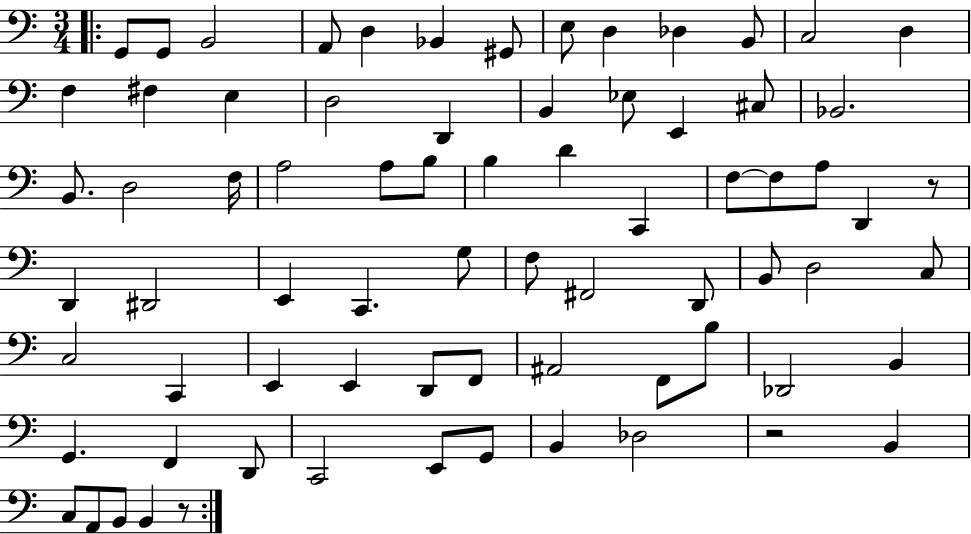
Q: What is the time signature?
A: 3/4